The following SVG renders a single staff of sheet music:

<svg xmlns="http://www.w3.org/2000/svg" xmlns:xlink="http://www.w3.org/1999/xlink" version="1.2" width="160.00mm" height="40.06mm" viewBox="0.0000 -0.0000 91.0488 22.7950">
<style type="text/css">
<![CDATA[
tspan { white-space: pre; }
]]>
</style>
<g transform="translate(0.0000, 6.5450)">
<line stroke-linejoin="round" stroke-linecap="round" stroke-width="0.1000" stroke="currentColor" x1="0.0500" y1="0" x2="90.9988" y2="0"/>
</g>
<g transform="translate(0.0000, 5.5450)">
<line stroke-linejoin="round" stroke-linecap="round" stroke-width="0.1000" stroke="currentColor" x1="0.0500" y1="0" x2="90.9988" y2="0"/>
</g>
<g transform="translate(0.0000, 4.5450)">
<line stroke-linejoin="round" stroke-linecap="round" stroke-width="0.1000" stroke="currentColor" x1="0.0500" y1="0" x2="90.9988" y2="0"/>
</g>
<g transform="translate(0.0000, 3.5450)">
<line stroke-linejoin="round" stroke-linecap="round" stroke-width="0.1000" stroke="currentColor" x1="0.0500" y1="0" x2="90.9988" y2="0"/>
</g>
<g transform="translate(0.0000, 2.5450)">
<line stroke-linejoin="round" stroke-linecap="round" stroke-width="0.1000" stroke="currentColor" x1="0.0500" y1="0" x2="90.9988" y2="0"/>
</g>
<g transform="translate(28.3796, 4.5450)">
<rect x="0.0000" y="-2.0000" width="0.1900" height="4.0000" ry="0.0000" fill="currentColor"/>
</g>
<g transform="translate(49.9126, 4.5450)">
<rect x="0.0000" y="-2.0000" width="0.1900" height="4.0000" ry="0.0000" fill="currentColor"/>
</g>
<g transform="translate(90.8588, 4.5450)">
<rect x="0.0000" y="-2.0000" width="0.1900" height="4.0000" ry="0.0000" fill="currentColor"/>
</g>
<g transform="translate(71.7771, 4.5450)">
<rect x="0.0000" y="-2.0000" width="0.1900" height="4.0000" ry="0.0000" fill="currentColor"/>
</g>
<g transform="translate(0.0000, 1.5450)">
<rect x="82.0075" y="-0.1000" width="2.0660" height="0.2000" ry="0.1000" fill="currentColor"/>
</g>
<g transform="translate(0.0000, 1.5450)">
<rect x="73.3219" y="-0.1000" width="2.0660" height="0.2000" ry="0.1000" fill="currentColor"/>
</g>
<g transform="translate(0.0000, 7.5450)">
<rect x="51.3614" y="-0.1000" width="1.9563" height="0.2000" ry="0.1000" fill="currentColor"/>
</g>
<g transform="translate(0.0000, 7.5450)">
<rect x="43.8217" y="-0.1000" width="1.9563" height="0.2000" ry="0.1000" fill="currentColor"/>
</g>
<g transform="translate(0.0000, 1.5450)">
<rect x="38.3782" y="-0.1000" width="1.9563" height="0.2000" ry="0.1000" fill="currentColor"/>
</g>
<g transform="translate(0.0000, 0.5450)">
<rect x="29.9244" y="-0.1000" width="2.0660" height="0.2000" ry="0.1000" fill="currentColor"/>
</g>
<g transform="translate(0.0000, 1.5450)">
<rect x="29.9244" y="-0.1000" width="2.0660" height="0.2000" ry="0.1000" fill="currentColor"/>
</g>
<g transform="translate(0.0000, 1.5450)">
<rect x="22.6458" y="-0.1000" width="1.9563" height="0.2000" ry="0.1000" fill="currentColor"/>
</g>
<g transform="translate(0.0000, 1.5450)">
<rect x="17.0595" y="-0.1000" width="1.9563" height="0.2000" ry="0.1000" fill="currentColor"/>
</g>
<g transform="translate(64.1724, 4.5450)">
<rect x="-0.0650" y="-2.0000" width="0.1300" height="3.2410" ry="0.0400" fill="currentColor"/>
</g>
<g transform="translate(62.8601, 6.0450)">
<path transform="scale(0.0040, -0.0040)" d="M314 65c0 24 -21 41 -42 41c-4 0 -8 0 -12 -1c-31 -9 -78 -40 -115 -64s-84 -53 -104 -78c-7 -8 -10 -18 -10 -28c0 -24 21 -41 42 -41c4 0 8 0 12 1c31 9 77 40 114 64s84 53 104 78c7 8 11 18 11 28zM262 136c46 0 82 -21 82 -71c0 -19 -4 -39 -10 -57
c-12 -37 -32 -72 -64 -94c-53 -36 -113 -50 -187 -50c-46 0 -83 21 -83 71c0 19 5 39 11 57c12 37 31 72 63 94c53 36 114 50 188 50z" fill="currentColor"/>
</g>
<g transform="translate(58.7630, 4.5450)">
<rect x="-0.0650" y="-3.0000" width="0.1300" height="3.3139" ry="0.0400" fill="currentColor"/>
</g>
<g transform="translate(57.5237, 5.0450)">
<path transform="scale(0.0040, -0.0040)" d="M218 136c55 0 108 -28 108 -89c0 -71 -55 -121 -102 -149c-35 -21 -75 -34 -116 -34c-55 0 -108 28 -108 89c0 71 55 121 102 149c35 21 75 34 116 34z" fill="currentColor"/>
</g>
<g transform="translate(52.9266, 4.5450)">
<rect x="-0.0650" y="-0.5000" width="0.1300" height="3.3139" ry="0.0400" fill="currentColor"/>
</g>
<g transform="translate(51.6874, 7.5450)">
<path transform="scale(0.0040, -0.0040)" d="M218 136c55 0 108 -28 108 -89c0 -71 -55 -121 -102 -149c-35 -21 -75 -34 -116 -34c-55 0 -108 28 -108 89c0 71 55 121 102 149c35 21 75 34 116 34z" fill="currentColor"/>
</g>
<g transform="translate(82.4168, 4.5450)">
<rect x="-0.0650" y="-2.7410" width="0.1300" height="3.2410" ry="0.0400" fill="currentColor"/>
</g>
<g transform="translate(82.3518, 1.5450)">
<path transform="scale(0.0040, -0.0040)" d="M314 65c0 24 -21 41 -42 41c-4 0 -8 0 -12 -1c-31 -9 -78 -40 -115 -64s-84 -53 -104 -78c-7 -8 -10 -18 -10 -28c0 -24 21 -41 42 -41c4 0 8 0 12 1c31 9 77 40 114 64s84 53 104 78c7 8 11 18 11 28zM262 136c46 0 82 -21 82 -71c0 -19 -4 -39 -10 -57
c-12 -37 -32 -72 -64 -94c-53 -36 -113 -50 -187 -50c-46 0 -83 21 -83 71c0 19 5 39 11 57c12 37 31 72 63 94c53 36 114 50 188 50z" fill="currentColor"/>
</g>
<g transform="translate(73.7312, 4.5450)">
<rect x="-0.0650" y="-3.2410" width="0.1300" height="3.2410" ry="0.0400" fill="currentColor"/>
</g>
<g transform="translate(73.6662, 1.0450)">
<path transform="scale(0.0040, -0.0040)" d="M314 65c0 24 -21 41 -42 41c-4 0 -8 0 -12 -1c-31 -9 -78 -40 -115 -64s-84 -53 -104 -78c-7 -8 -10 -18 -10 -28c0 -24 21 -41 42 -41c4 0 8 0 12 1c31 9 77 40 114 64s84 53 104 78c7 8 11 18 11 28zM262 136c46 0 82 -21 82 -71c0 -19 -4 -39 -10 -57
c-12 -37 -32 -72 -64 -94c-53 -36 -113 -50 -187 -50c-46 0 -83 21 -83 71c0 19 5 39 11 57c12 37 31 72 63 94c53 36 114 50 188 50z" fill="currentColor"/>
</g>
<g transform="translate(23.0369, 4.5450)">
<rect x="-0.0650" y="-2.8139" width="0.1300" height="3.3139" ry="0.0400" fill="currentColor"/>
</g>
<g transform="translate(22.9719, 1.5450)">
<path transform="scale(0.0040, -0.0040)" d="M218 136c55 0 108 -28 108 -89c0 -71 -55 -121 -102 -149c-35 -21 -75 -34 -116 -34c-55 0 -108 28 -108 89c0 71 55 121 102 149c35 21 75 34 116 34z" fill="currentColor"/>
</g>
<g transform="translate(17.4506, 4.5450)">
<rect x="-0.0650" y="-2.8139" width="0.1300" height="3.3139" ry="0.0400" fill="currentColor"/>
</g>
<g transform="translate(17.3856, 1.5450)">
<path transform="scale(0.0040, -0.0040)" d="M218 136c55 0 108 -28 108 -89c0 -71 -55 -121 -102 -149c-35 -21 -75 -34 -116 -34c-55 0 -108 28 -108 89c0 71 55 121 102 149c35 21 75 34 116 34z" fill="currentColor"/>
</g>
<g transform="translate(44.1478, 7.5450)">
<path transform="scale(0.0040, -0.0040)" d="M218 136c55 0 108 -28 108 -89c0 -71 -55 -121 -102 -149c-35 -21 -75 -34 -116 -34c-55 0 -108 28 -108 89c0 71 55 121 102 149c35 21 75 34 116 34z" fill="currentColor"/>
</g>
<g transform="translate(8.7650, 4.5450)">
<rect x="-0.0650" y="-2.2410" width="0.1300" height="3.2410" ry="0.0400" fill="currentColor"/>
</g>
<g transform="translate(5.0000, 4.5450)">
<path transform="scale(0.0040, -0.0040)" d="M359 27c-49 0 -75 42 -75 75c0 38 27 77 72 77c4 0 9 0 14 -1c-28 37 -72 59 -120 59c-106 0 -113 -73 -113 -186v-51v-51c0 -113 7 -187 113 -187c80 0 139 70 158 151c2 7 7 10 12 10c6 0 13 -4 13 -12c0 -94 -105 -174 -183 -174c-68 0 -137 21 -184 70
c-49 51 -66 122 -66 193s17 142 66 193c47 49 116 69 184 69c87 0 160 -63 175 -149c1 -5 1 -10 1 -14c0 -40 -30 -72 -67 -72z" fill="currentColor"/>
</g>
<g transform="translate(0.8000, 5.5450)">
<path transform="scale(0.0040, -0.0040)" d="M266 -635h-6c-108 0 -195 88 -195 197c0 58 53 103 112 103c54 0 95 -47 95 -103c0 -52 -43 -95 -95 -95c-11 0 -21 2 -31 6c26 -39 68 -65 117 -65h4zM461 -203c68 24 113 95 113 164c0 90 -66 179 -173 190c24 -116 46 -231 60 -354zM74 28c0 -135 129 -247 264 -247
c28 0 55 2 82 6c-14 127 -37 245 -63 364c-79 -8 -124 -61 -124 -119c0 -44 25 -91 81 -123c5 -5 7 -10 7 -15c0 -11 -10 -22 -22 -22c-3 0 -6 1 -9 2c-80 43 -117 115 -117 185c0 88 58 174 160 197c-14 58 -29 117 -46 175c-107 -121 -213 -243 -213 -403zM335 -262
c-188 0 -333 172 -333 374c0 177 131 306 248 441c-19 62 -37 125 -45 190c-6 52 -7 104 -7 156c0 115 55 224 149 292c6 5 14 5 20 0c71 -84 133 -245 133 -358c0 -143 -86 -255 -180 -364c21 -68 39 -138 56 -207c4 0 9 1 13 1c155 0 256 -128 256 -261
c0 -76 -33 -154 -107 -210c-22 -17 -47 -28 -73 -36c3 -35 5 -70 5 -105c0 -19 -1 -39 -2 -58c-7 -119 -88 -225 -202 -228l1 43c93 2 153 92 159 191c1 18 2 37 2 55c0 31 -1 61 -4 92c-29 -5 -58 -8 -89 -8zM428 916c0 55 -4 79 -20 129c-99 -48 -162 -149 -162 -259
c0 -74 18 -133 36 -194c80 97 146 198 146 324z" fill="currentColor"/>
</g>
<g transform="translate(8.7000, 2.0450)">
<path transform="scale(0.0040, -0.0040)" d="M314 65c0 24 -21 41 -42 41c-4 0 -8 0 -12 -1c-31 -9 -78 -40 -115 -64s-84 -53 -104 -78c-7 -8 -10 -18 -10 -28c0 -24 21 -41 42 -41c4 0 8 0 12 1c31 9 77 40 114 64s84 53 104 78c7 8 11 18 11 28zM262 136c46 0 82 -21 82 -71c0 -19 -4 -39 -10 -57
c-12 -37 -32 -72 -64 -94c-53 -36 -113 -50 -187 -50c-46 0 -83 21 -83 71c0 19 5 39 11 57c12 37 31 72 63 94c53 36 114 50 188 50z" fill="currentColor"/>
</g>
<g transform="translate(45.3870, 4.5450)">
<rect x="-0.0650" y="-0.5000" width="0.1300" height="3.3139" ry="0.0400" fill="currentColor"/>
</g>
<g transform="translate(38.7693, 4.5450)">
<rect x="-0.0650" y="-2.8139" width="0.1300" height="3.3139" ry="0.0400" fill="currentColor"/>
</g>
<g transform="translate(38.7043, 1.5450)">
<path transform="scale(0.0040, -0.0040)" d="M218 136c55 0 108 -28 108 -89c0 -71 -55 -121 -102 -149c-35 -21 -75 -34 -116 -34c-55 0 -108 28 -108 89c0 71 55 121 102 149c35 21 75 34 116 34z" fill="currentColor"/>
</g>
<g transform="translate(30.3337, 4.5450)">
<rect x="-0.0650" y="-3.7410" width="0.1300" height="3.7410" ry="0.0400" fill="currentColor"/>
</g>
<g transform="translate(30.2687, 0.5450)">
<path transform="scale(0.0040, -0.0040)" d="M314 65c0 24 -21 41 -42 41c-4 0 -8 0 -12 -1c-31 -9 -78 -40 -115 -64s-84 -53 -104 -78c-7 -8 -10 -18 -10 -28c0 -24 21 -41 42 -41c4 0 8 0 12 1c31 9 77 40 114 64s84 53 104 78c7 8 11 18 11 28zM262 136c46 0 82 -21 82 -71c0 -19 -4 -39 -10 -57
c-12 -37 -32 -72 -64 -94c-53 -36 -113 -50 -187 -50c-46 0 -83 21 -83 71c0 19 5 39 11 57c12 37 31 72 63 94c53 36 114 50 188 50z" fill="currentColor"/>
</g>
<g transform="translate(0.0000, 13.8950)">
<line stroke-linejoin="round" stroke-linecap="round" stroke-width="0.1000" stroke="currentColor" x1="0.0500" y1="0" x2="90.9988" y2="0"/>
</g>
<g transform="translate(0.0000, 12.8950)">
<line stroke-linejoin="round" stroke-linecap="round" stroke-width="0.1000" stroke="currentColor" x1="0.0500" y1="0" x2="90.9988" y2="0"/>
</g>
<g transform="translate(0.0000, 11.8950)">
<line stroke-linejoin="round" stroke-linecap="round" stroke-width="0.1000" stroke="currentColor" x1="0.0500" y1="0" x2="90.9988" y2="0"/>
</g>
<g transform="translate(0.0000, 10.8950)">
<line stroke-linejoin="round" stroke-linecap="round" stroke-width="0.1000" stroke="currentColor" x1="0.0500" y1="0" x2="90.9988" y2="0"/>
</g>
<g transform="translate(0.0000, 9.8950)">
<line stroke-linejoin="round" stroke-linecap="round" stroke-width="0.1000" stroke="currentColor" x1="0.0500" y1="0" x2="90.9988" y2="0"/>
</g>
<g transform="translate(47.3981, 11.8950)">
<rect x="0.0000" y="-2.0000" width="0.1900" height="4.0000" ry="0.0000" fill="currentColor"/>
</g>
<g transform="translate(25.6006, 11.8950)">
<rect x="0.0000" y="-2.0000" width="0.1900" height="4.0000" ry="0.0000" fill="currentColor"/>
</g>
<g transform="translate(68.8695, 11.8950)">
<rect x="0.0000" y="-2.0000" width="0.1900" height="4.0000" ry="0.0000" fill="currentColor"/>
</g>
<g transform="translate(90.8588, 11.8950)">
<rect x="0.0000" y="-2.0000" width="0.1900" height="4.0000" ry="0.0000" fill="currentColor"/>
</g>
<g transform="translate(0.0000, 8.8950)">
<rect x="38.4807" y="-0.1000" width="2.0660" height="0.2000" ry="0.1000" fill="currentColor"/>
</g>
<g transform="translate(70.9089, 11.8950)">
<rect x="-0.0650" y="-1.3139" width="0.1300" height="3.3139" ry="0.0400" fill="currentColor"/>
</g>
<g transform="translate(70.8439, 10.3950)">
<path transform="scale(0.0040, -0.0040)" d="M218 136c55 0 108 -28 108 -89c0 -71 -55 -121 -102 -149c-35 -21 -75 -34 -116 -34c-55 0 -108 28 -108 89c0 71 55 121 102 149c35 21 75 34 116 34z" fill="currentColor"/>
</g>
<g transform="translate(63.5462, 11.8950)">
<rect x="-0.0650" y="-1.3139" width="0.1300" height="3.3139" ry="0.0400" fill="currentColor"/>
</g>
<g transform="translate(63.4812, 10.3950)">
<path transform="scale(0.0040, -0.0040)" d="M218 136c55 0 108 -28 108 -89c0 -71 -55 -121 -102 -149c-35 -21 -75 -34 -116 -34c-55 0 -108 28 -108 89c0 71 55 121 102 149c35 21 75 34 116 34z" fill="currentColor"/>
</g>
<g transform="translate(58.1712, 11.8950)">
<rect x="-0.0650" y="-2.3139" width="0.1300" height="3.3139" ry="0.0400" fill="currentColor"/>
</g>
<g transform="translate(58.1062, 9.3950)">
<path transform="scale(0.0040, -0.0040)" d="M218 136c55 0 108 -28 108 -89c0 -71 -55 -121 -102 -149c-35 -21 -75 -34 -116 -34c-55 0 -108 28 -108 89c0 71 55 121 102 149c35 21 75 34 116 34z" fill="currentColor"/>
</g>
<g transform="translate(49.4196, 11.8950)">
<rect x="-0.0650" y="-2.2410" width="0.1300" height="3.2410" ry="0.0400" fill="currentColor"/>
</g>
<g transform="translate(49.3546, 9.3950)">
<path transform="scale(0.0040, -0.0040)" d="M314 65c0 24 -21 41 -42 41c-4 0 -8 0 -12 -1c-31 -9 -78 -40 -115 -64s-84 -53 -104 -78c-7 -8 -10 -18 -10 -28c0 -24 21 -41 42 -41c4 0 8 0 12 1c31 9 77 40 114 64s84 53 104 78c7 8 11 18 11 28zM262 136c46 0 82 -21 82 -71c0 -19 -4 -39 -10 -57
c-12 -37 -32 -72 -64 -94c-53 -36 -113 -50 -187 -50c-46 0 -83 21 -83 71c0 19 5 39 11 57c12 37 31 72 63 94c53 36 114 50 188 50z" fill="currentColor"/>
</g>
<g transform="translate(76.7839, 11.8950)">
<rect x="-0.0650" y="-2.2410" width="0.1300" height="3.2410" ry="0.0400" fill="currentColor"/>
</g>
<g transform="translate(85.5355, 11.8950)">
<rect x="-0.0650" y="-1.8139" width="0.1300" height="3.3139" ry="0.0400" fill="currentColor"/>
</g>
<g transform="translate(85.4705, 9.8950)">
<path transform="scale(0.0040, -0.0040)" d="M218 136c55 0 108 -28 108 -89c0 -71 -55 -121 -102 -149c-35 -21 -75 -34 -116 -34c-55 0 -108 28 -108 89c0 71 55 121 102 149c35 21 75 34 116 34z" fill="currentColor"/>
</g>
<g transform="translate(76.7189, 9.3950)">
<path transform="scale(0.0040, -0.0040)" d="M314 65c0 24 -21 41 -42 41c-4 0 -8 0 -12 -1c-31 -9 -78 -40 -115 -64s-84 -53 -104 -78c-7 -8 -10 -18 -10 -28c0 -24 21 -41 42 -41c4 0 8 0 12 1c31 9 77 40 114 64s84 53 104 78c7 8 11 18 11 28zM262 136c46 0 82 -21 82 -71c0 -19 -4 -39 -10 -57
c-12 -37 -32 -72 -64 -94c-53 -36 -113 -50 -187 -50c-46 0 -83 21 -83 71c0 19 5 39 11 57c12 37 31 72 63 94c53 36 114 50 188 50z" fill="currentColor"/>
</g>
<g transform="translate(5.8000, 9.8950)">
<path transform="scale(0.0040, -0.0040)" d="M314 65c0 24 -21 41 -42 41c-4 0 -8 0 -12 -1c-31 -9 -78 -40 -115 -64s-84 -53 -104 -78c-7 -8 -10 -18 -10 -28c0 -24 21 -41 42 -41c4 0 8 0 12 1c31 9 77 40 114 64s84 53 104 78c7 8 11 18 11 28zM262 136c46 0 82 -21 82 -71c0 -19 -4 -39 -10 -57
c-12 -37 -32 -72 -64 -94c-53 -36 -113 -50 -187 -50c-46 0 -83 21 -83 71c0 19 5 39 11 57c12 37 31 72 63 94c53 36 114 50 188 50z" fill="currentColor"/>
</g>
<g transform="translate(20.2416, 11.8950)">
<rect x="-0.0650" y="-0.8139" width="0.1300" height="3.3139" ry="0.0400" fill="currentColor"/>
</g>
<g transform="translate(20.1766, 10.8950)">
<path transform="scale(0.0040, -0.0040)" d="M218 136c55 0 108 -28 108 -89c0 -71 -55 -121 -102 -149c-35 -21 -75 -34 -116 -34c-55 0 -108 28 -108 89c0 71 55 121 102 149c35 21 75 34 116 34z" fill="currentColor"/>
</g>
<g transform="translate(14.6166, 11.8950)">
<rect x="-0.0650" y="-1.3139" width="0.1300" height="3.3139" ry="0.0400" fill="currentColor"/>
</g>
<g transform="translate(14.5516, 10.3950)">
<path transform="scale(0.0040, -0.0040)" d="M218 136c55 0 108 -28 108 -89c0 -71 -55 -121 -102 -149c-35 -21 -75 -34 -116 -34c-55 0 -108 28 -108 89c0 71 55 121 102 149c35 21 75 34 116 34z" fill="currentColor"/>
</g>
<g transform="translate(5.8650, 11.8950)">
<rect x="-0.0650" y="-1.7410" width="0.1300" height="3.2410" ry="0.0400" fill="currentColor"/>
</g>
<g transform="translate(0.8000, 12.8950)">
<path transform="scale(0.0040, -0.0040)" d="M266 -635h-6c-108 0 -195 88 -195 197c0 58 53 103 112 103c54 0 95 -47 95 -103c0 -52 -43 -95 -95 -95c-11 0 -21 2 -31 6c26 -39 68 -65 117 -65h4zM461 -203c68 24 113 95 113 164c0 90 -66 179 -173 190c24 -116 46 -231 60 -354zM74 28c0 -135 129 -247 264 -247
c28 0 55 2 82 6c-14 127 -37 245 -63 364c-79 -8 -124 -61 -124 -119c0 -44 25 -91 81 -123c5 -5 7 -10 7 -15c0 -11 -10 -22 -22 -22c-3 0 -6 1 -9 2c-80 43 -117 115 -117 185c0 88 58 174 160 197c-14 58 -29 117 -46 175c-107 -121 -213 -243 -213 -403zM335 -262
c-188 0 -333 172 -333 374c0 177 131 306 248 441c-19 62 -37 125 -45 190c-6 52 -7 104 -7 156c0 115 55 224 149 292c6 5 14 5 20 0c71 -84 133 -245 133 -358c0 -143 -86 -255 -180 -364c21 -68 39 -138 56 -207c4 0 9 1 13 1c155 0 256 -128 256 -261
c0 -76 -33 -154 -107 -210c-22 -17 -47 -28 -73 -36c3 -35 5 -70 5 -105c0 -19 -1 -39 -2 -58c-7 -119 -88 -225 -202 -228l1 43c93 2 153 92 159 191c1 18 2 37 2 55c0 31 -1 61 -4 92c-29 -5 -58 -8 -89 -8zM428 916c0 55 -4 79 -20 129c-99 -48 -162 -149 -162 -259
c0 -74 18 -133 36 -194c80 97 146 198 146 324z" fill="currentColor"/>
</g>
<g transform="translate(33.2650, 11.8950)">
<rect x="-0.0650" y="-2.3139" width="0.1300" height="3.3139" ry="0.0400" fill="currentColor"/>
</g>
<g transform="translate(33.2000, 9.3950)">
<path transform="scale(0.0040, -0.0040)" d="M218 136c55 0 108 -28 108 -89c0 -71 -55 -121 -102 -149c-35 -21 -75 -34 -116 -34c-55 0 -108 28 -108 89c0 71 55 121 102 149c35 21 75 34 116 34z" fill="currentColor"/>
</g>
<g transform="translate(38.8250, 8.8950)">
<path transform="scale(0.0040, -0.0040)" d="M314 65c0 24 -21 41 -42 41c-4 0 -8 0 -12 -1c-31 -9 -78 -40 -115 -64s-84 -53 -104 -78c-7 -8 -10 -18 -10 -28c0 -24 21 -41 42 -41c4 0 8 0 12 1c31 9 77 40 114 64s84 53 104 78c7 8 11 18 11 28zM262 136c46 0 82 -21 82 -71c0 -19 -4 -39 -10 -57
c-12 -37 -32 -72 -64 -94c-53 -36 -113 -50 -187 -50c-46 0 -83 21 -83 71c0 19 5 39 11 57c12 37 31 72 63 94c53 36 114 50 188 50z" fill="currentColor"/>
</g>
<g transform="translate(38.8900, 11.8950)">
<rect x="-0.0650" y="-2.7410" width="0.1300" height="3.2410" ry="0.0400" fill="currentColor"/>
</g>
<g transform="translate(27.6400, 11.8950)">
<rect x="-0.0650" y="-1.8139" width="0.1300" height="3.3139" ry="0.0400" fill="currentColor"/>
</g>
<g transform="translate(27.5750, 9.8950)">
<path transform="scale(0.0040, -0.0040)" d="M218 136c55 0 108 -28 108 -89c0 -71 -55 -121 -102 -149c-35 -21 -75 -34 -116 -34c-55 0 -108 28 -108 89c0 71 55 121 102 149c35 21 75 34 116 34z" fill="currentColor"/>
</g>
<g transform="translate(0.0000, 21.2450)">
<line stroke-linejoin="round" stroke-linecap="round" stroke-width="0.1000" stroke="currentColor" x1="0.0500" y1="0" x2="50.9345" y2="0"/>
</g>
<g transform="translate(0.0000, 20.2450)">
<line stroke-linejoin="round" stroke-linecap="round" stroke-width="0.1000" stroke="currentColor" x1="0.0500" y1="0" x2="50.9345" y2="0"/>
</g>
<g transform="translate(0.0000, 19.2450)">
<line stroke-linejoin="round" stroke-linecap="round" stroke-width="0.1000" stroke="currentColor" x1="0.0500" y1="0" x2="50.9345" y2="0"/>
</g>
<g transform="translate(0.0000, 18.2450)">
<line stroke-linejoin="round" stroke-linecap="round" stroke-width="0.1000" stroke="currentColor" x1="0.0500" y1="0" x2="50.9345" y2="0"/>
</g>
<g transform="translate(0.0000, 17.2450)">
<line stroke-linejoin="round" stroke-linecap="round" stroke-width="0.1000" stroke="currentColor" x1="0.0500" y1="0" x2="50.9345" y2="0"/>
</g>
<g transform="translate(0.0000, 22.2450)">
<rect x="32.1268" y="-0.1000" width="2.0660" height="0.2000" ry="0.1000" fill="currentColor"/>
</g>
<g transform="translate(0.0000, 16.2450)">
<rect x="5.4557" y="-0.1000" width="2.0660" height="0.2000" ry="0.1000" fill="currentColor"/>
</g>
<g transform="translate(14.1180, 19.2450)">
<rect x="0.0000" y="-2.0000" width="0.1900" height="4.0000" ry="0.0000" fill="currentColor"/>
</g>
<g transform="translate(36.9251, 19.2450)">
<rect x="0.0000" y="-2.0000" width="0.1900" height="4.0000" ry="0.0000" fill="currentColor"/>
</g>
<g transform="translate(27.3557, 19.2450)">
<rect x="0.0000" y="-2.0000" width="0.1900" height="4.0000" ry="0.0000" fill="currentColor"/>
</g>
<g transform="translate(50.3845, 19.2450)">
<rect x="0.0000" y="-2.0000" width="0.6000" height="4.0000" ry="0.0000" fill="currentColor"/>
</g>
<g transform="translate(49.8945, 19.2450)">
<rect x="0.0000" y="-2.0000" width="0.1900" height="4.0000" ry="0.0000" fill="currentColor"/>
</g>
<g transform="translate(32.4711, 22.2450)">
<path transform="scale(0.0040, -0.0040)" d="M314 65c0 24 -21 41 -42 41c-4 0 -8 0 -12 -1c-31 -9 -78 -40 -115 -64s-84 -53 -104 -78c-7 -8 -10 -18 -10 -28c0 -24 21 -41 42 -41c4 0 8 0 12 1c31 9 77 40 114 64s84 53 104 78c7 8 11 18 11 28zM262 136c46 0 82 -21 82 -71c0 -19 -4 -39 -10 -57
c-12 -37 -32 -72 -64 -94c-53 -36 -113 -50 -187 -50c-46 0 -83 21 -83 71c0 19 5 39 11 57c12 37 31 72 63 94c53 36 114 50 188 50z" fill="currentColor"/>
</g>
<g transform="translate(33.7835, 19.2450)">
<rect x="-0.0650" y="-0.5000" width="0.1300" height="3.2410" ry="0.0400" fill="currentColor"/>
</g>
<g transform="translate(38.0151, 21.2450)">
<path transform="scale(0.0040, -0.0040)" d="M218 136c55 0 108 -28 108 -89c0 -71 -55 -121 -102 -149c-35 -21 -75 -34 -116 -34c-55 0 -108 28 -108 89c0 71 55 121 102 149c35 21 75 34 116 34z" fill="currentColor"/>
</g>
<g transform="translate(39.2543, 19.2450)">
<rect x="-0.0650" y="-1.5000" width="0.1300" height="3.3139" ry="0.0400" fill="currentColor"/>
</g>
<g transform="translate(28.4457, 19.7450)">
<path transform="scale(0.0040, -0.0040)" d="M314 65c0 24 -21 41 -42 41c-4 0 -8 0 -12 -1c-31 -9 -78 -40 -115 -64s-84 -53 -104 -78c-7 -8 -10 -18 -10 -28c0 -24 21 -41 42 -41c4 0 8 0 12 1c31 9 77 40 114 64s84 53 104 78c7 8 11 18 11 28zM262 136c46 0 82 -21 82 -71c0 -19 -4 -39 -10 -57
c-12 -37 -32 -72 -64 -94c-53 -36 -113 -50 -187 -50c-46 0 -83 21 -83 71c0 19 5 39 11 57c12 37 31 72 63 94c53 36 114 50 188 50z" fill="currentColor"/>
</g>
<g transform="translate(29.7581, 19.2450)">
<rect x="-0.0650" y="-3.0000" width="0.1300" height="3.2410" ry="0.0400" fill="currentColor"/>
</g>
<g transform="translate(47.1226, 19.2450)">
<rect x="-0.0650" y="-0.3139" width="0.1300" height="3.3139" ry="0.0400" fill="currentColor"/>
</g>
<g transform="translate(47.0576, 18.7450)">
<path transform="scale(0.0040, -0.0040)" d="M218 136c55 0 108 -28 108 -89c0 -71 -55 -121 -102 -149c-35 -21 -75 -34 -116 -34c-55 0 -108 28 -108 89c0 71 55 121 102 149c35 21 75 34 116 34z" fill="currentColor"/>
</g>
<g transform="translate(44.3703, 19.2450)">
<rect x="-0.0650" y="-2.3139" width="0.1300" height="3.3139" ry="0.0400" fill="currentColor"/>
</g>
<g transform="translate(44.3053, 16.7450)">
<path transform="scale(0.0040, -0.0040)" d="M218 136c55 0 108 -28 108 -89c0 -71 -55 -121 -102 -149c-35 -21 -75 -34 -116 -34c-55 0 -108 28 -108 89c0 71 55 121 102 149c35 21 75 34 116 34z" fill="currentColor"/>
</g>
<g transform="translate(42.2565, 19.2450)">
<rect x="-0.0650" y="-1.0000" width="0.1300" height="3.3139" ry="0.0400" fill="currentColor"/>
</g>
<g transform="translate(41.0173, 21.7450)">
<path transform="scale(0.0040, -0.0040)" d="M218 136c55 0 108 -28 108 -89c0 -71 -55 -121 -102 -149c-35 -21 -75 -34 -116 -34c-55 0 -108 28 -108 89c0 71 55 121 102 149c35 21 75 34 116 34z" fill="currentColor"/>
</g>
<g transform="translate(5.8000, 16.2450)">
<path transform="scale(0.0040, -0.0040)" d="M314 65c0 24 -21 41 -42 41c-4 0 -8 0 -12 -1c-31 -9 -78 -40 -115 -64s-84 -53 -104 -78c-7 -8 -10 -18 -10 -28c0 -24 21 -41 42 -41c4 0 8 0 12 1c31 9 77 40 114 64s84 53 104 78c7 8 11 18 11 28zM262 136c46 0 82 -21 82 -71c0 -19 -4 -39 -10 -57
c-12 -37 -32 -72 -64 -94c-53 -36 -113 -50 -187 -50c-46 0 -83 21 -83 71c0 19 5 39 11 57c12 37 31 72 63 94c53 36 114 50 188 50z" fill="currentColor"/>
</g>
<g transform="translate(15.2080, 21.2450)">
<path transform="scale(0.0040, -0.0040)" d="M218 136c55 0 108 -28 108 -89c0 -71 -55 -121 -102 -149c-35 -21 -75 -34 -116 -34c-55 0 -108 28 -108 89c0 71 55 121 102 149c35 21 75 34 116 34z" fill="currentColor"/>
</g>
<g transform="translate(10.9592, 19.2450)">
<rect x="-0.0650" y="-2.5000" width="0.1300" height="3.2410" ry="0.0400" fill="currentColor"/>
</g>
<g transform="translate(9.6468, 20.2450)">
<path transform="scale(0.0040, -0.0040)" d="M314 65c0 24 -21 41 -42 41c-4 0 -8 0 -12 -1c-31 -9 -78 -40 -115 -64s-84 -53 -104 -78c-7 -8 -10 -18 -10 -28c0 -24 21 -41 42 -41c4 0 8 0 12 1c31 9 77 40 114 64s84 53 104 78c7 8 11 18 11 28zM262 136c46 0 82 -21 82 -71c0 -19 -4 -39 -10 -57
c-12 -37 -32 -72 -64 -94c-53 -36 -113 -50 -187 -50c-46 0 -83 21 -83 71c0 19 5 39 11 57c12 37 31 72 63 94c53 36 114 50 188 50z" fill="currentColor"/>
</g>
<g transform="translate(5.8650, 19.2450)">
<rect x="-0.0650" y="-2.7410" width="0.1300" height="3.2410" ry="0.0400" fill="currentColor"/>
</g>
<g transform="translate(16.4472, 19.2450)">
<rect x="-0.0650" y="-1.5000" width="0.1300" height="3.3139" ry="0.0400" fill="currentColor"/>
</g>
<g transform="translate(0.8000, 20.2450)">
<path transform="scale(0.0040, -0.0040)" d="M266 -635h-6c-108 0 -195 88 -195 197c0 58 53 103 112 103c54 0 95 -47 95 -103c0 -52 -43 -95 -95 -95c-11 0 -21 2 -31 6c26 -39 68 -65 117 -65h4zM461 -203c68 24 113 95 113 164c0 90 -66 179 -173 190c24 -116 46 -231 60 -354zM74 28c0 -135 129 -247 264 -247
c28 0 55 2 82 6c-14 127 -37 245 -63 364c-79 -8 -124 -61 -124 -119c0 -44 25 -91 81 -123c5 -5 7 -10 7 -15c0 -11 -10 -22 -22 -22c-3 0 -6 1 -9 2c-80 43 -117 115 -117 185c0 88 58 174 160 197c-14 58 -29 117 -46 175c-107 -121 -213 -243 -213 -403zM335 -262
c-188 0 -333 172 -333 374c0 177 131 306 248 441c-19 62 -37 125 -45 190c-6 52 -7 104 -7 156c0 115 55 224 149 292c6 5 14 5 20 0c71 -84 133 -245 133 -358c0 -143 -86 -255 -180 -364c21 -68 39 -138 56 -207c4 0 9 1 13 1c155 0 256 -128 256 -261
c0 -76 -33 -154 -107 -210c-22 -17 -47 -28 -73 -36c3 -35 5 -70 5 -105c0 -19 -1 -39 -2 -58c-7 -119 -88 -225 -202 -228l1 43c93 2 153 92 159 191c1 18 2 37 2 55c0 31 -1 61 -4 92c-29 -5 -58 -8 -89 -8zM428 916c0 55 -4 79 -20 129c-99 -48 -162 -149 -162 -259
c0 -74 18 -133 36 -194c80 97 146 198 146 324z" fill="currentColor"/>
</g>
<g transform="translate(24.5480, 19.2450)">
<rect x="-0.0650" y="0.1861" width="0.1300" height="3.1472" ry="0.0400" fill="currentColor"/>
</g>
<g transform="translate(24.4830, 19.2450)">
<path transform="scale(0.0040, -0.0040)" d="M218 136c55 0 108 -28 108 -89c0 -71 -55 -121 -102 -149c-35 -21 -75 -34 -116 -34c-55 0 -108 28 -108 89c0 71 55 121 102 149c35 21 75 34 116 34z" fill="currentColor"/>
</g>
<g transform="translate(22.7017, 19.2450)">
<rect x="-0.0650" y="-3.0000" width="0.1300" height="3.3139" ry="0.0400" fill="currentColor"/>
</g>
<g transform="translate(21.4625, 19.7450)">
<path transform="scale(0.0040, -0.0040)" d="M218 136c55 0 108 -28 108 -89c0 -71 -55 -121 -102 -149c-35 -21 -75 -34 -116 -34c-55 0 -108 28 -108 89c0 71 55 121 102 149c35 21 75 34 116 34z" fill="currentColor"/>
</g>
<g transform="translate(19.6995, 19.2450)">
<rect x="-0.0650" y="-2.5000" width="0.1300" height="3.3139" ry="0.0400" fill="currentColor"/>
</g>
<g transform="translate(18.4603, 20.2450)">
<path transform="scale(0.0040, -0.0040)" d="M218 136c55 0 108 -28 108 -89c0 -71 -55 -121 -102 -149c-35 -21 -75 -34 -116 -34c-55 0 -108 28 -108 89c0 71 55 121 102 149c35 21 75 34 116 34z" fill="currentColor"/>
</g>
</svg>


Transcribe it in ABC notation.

X:1
T:
M:C
L:1/8
K:C
g4 a2 a2 | c'4 a2 C2 | C2 A2 F4 | b4 a4 |
f4 e2 d2 | f2 g2 a4 | g4 g2 e2 | e2 g4 f2 |
a4 G4 | E2 G2 A2 B2 | A4 C4 | E2 D2 g2 c2 |]